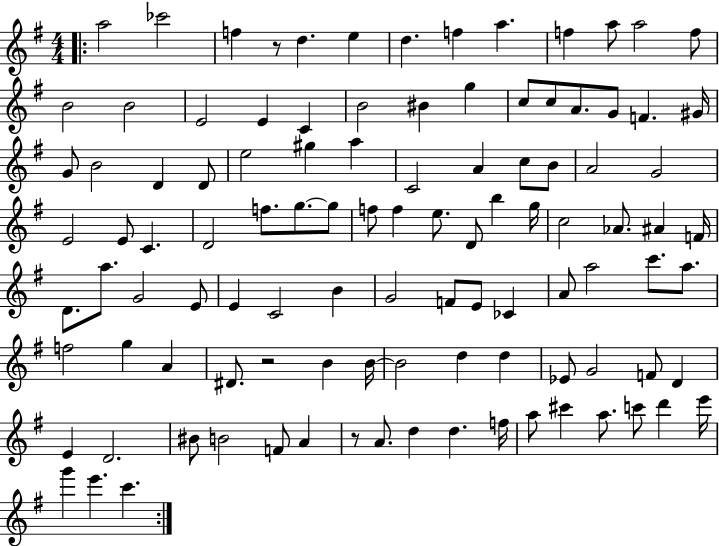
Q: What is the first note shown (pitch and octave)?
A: A5